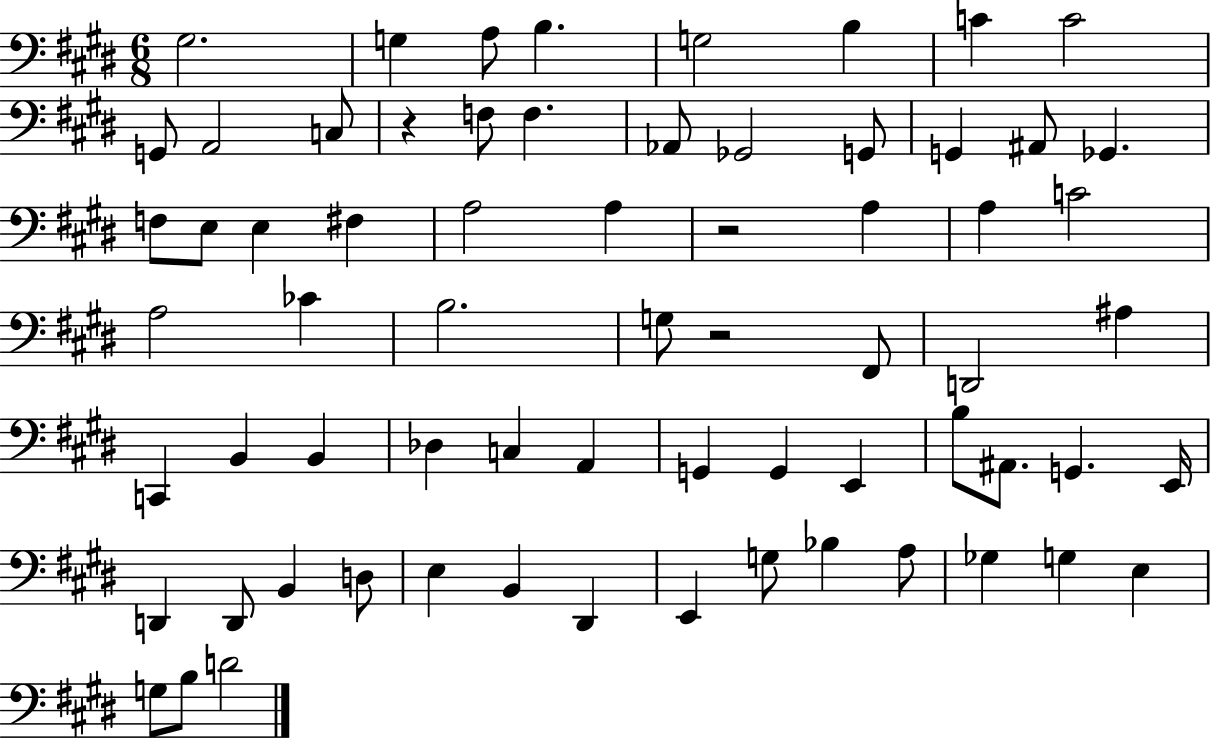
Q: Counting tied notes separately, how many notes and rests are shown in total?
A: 68